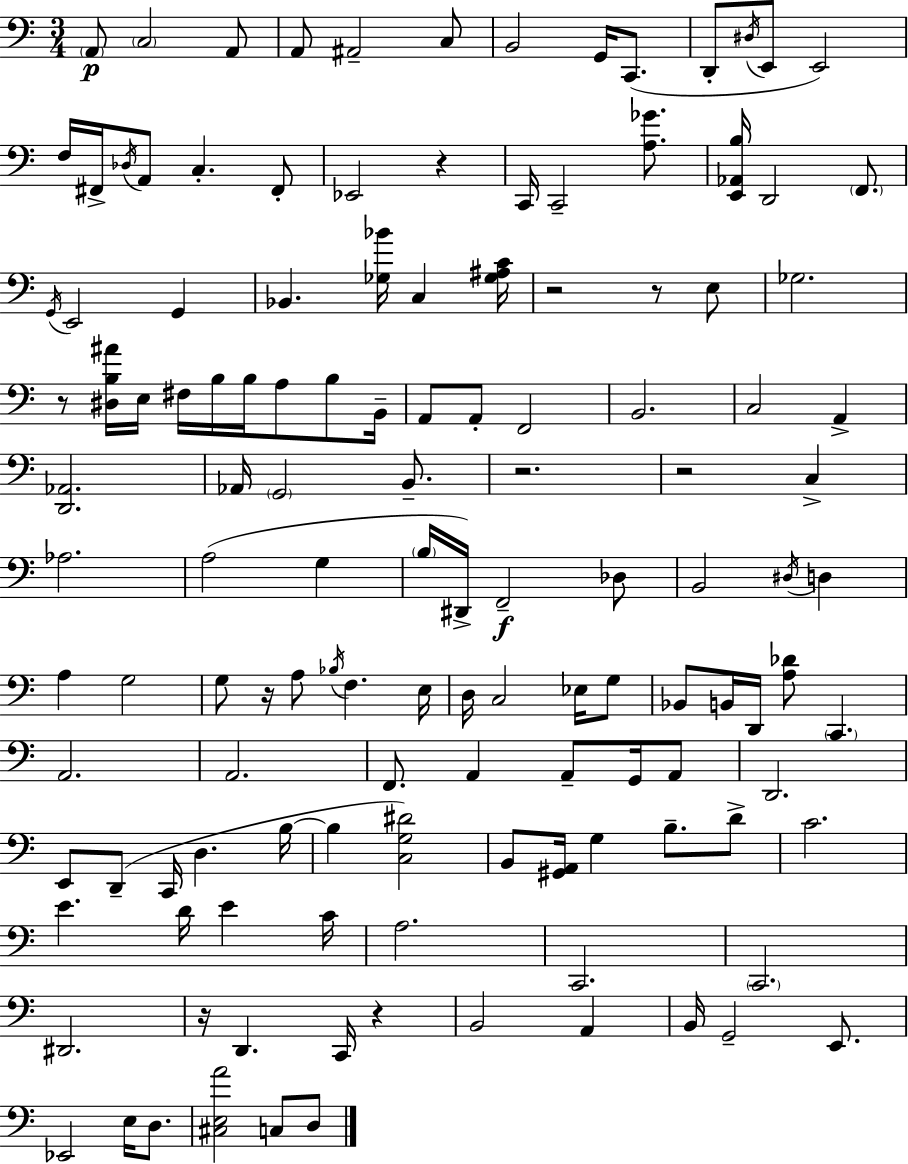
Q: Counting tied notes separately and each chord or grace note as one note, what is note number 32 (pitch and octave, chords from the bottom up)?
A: C3